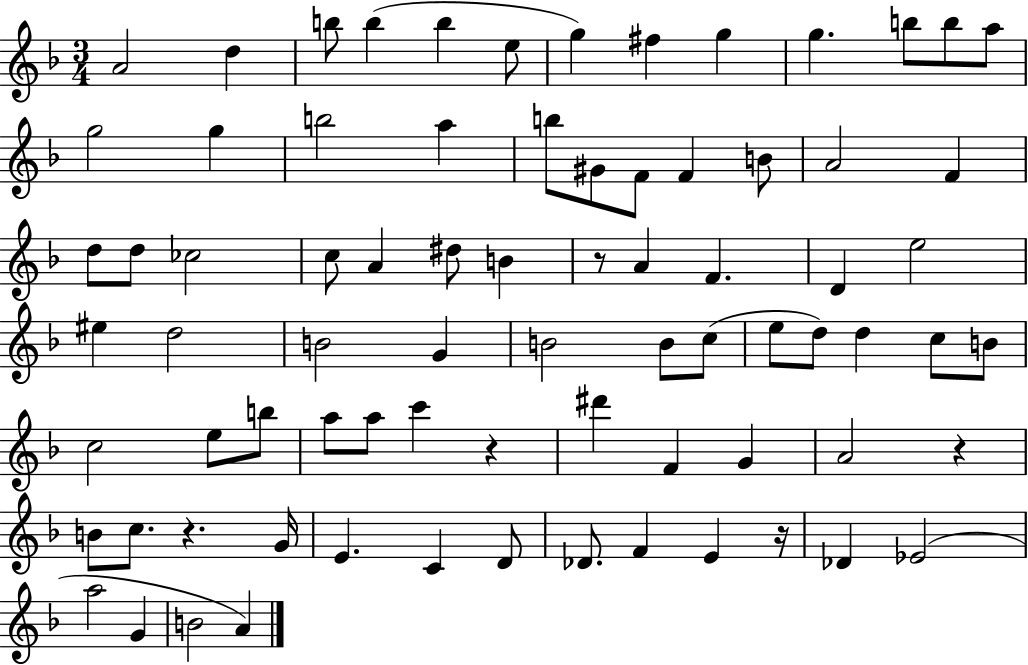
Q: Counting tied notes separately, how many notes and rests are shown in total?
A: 77